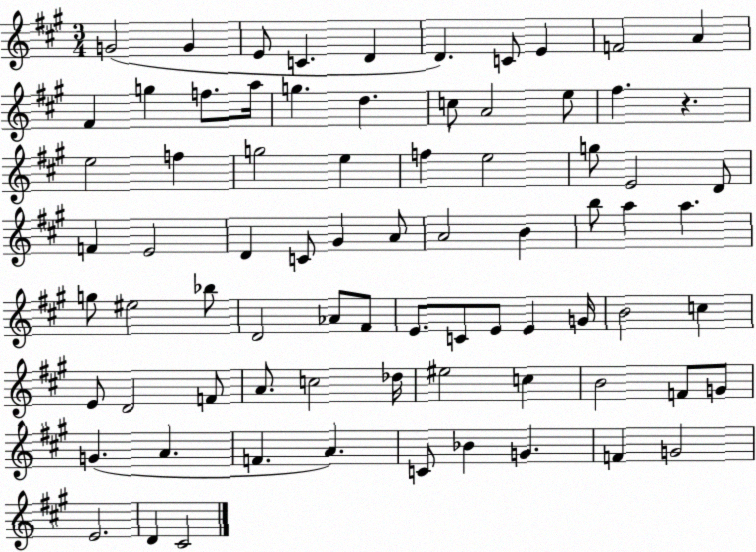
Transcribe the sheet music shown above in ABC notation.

X:1
T:
M:3/4
L:1/8
K:A
(=G4 =G2 | E =C3 D2 | D3) =C E2 | =F4 A2 |
F2 =g2 =f3/2 a/2 | =g3 d3 | =c A4 e | f3 z3 |
e4 =f2 | =g4 e2 | =f2 e4 | =g E4 D |
=F2 E4 | D2 =C G2 A | A4 B2 | b a2 a3 |
=g ^e4 _b | D4 _A F | E3/2 =C E E2 =G/2 | B4 =c2 |
E D4 =F | A3/2 =c4 _d/2 | ^e4 =c2 | B4 =F =G |
(=G3 A3 | =F3 A3) | =C _B2 =G3 | =F2 =G4 |
E6 | D2 C4 |]